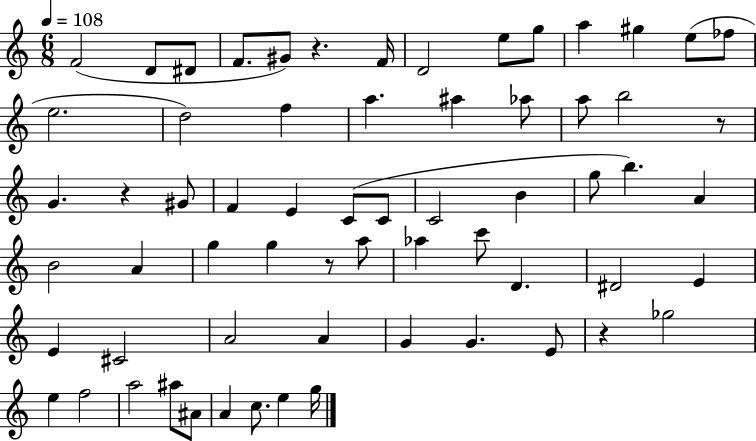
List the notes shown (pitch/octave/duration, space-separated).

F4/h D4/e D#4/e F4/e. G#4/e R/q. F4/s D4/h E5/e G5/e A5/q G#5/q E5/e Fb5/e E5/h. D5/h F5/q A5/q. A#5/q Ab5/e A5/e B5/h R/e G4/q. R/q G#4/e F4/q E4/q C4/e C4/e C4/h B4/q G5/e B5/q. A4/q B4/h A4/q G5/q G5/q R/e A5/e Ab5/q C6/e D4/q. D#4/h E4/q E4/q C#4/h A4/h A4/q G4/q G4/q. E4/e R/q Gb5/h E5/q F5/h A5/h A#5/e A#4/e A4/q C5/e. E5/q G5/s